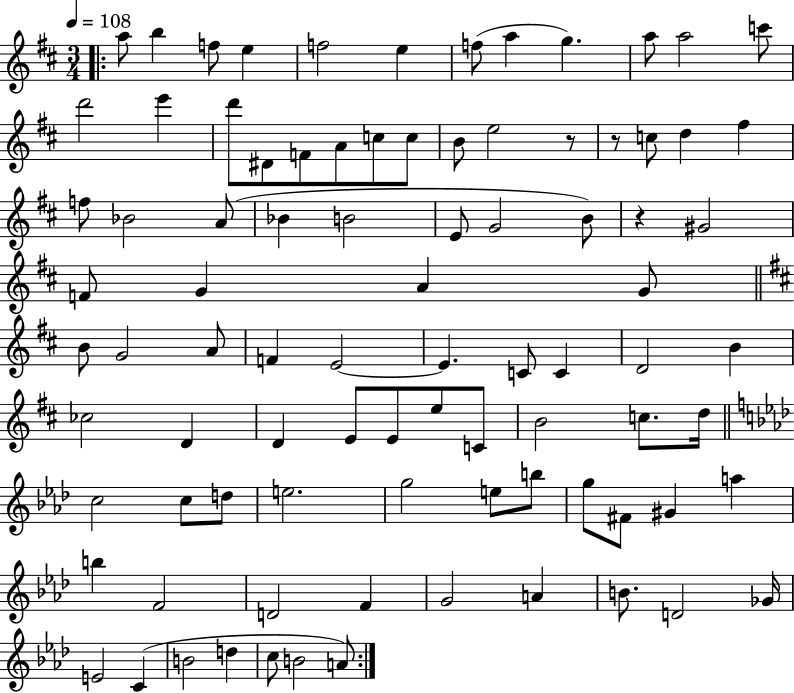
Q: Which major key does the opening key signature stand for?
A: D major